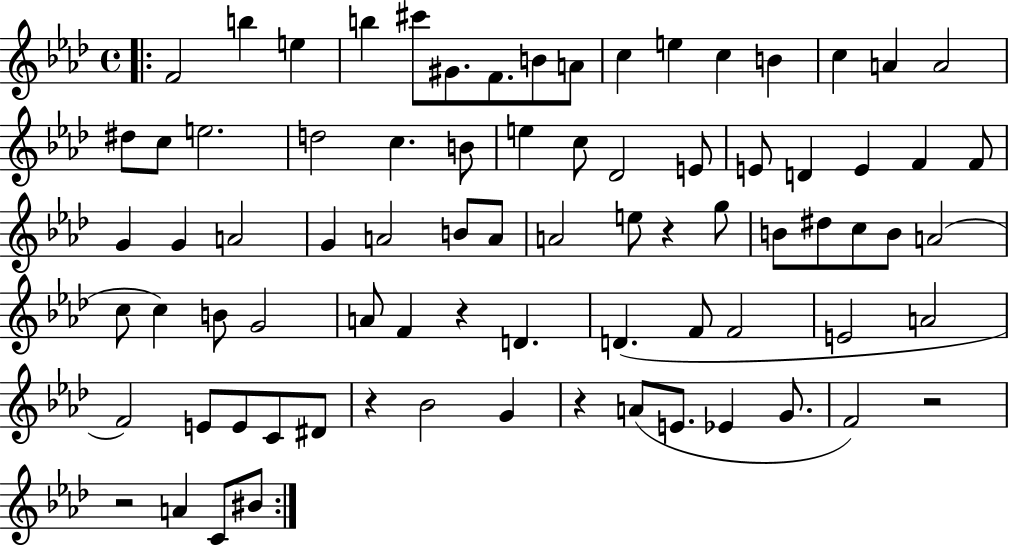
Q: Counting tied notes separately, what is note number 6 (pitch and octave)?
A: G#4